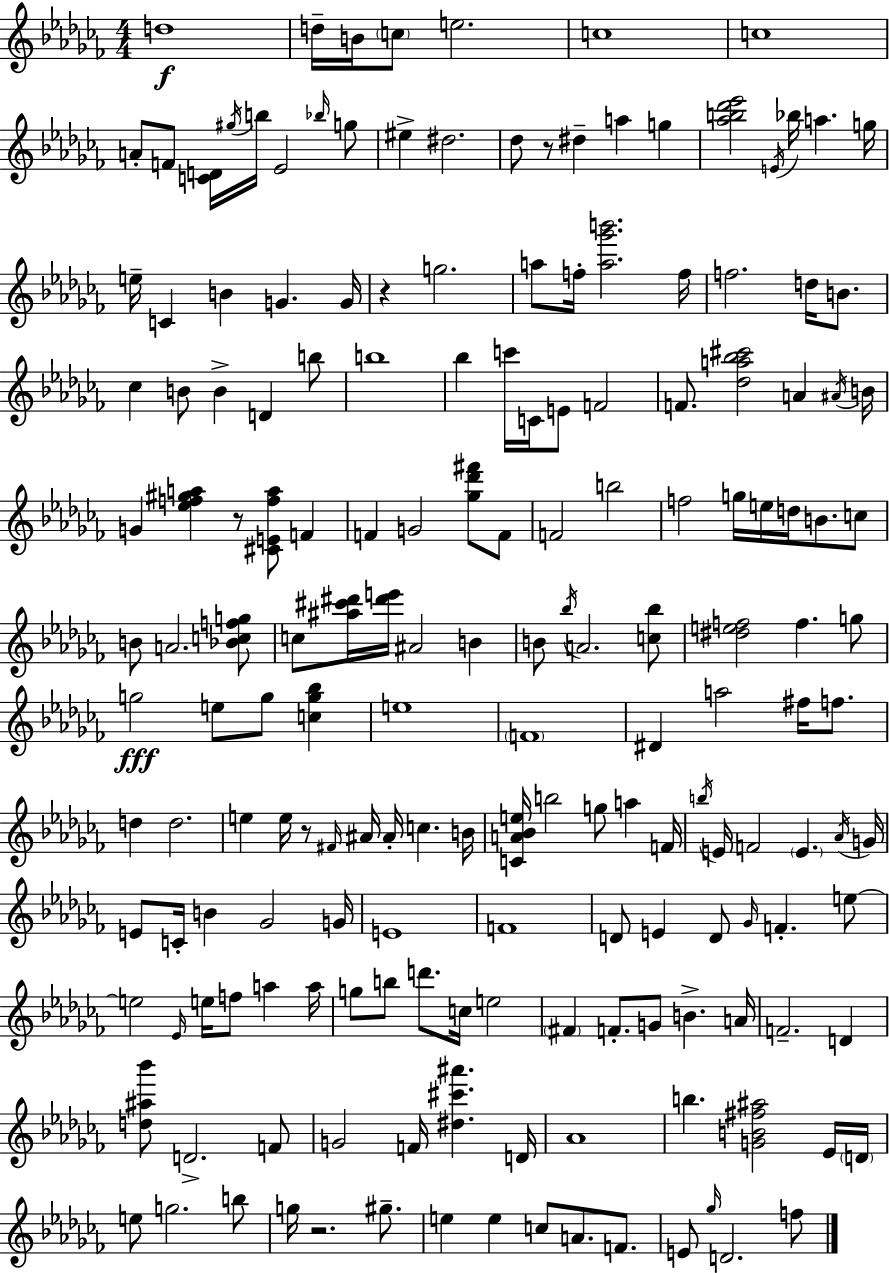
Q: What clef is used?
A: treble